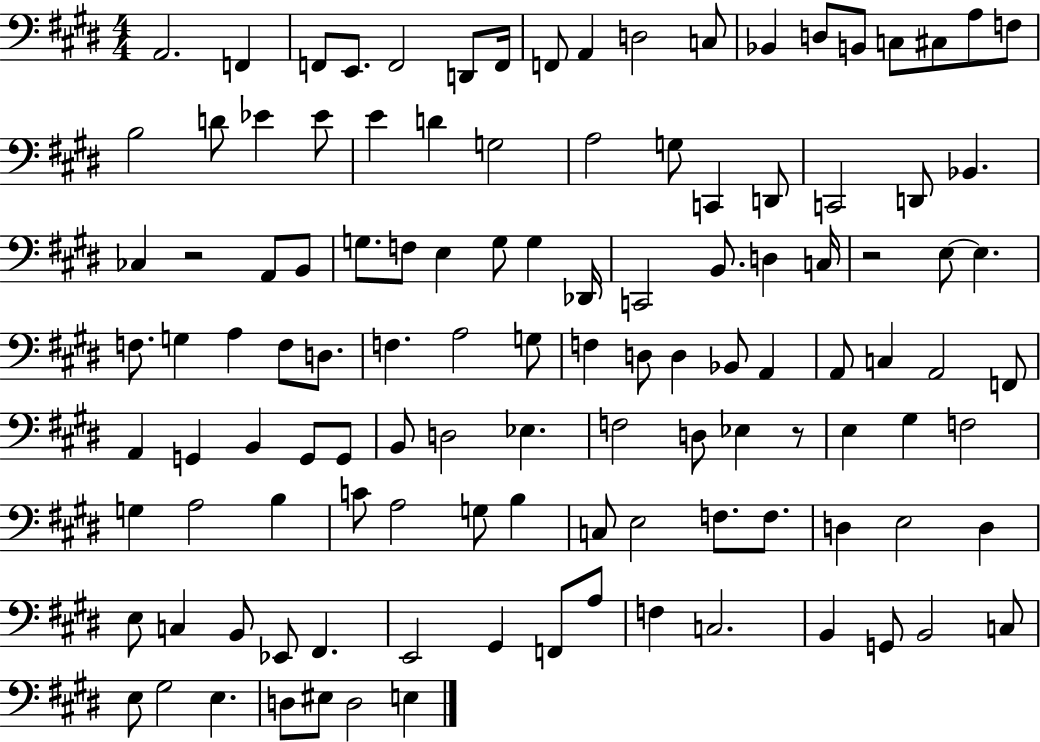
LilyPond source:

{
  \clef bass
  \numericTimeSignature
  \time 4/4
  \key e \major
  a,2. f,4 | f,8 e,8. f,2 d,8 f,16 | f,8 a,4 d2 c8 | bes,4 d8 b,8 c8 cis8 a8 f8 | \break b2 d'8 ees'4 ees'8 | e'4 d'4 g2 | a2 g8 c,4 d,8 | c,2 d,8 bes,4. | \break ces4 r2 a,8 b,8 | g8. f8 e4 g8 g4 des,16 | c,2 b,8. d4 c16 | r2 e8~ e4. | \break f8. g4 a4 f8 d8. | f4. a2 g8 | f4 d8 d4 bes,8 a,4 | a,8 c4 a,2 f,8 | \break a,4 g,4 b,4 g,8 g,8 | b,8 d2 ees4. | f2 d8 ees4 r8 | e4 gis4 f2 | \break g4 a2 b4 | c'8 a2 g8 b4 | c8 e2 f8. f8. | d4 e2 d4 | \break e8 c4 b,8 ees,8 fis,4. | e,2 gis,4 f,8 a8 | f4 c2. | b,4 g,8 b,2 c8 | \break e8 gis2 e4. | d8 eis8 d2 e4 | \bar "|."
}